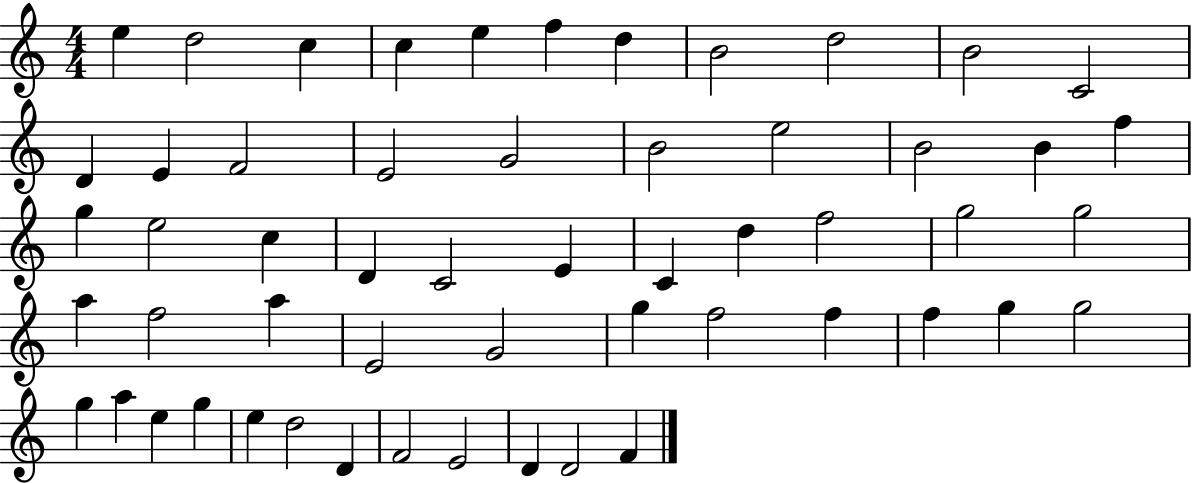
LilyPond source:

{
  \clef treble
  \numericTimeSignature
  \time 4/4
  \key c \major
  e''4 d''2 c''4 | c''4 e''4 f''4 d''4 | b'2 d''2 | b'2 c'2 | \break d'4 e'4 f'2 | e'2 g'2 | b'2 e''2 | b'2 b'4 f''4 | \break g''4 e''2 c''4 | d'4 c'2 e'4 | c'4 d''4 f''2 | g''2 g''2 | \break a''4 f''2 a''4 | e'2 g'2 | g''4 f''2 f''4 | f''4 g''4 g''2 | \break g''4 a''4 e''4 g''4 | e''4 d''2 d'4 | f'2 e'2 | d'4 d'2 f'4 | \break \bar "|."
}